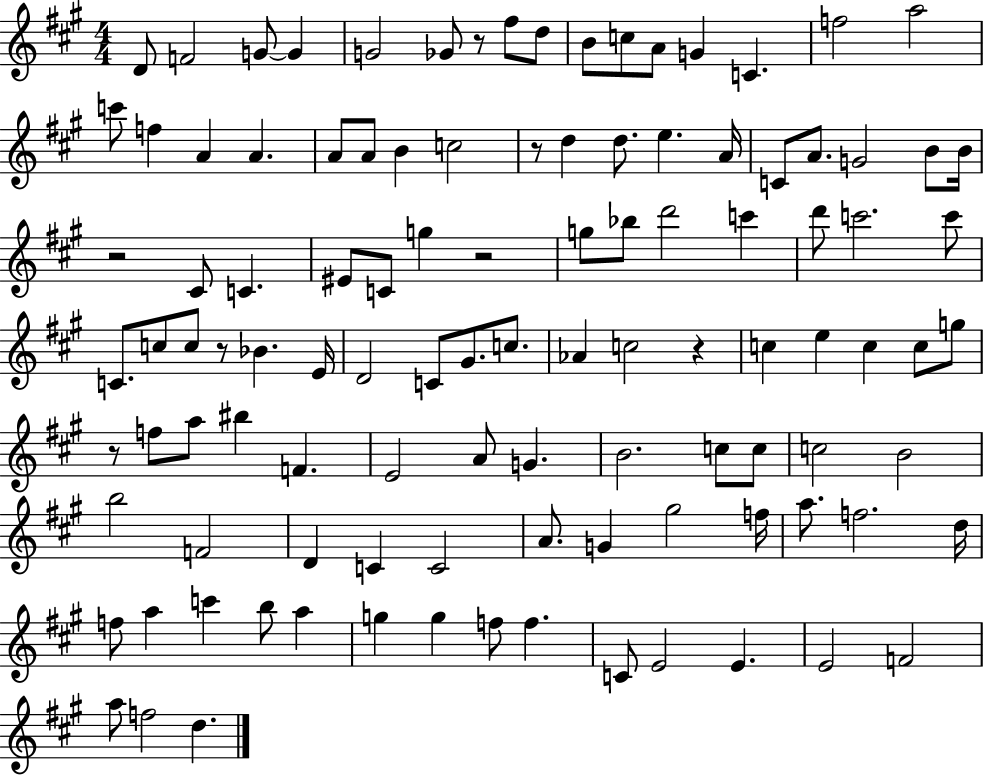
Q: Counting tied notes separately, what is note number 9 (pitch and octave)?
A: B4